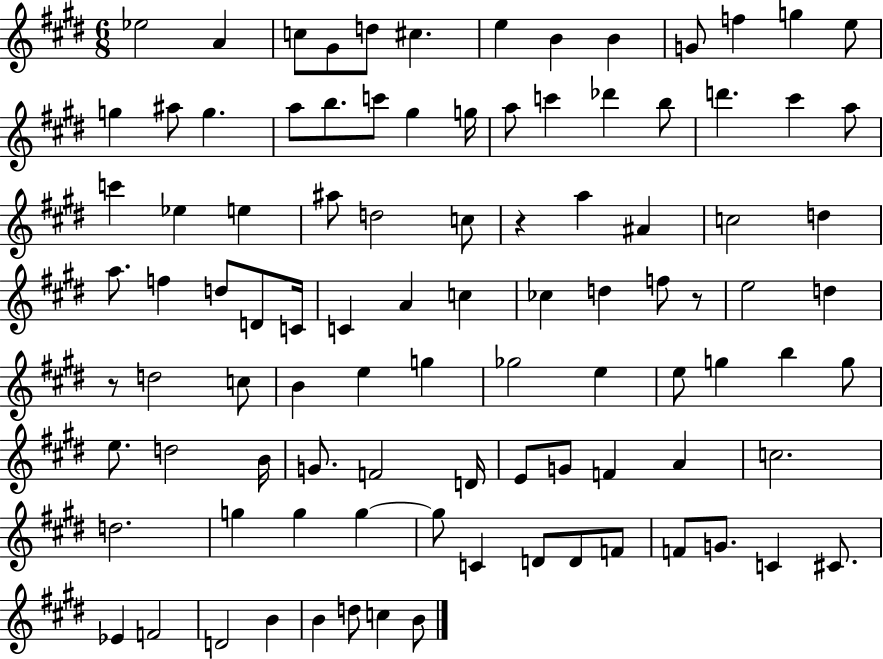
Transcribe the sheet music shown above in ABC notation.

X:1
T:
M:6/8
L:1/8
K:E
_e4 A2 | =c G =d ^c3 | e2 B2 B2 | =G =f2 =g2 e |
=g2 ^a =g3 | a b3/2 =c' g2 =g/2 | a =c'2 _d'2 b | =d'3 c'2 a |
=c'2 _e2 =e2 | ^a =d4 =c | z2 a2 ^A2 | =c4 =d2 |
a3/2 =f2 =d =D =C/2 | =C2 A2 =c2 | _c2 =d2 =f z | e4 =d2 |
z =d4 =c | B2 e2 =g2 | _g4 e2 | e =g2 b2 =g |
e3/2 =d4 B/2 | =G3/2 =F4 =D/2 | E =G =F2 A2 | =c6 |
=d6 | =g2 =g2 =g2- | =g =C2 =D =D =F | =F =G3/2 =C2 ^C3/2 |
_E2 =F4 | =D4 B2 | B2 =d =c2 B |]